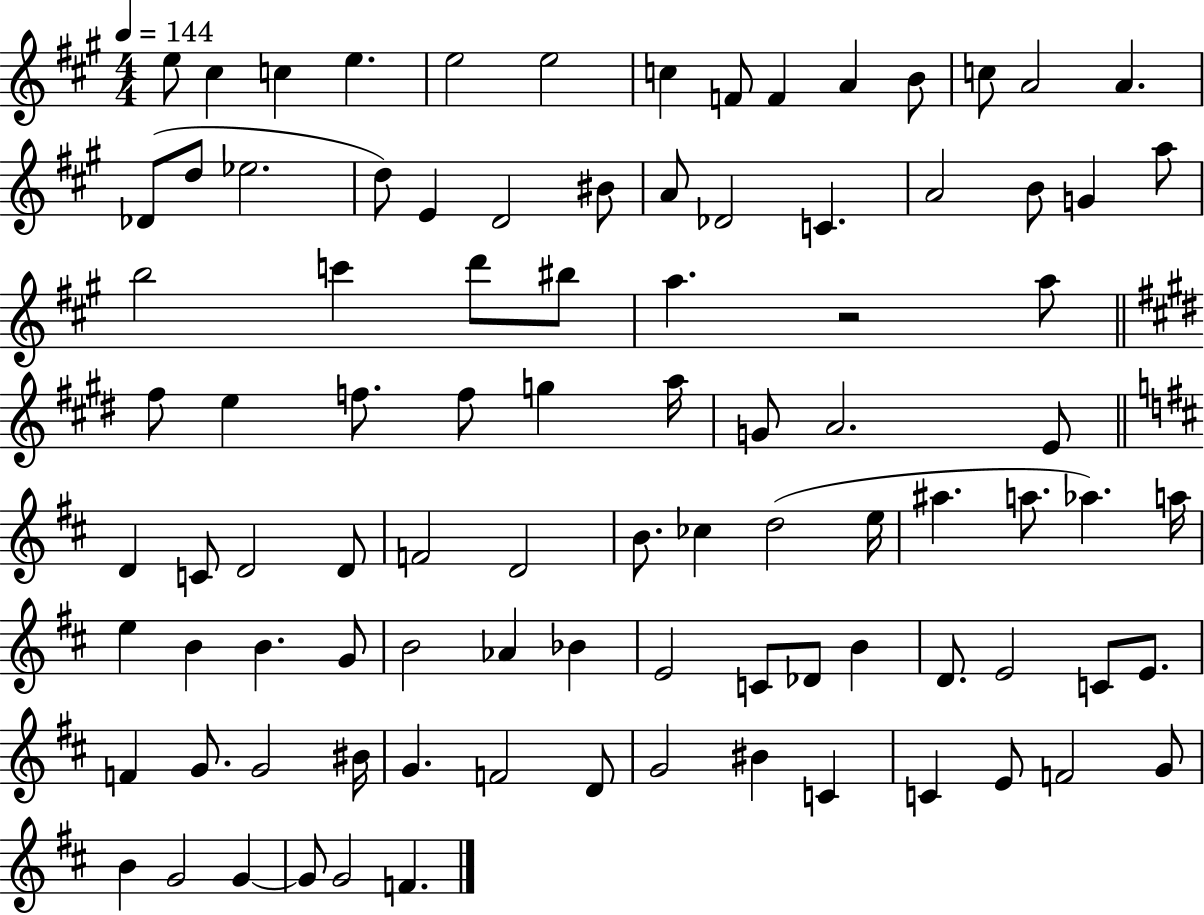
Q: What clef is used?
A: treble